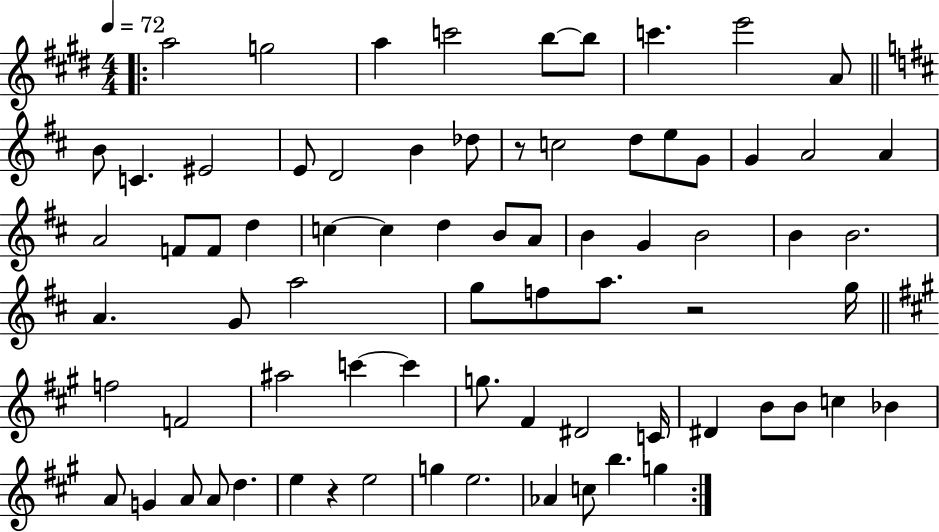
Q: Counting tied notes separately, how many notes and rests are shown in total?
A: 74